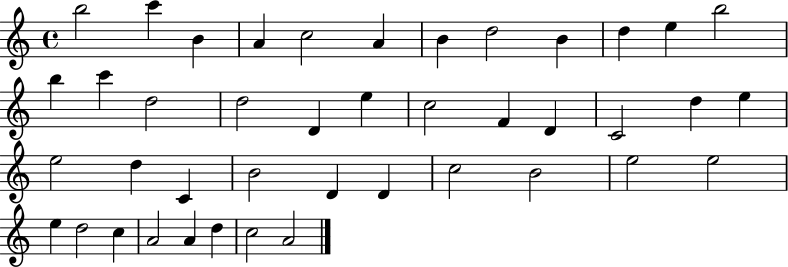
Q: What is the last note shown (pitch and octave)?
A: A4